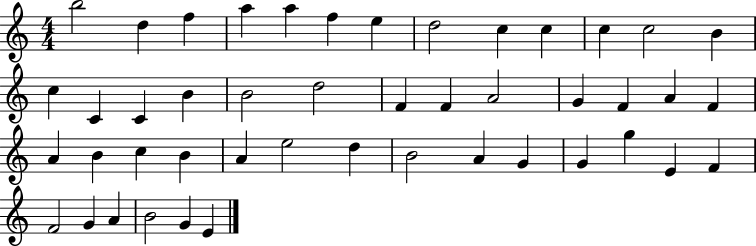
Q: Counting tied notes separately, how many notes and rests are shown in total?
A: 46